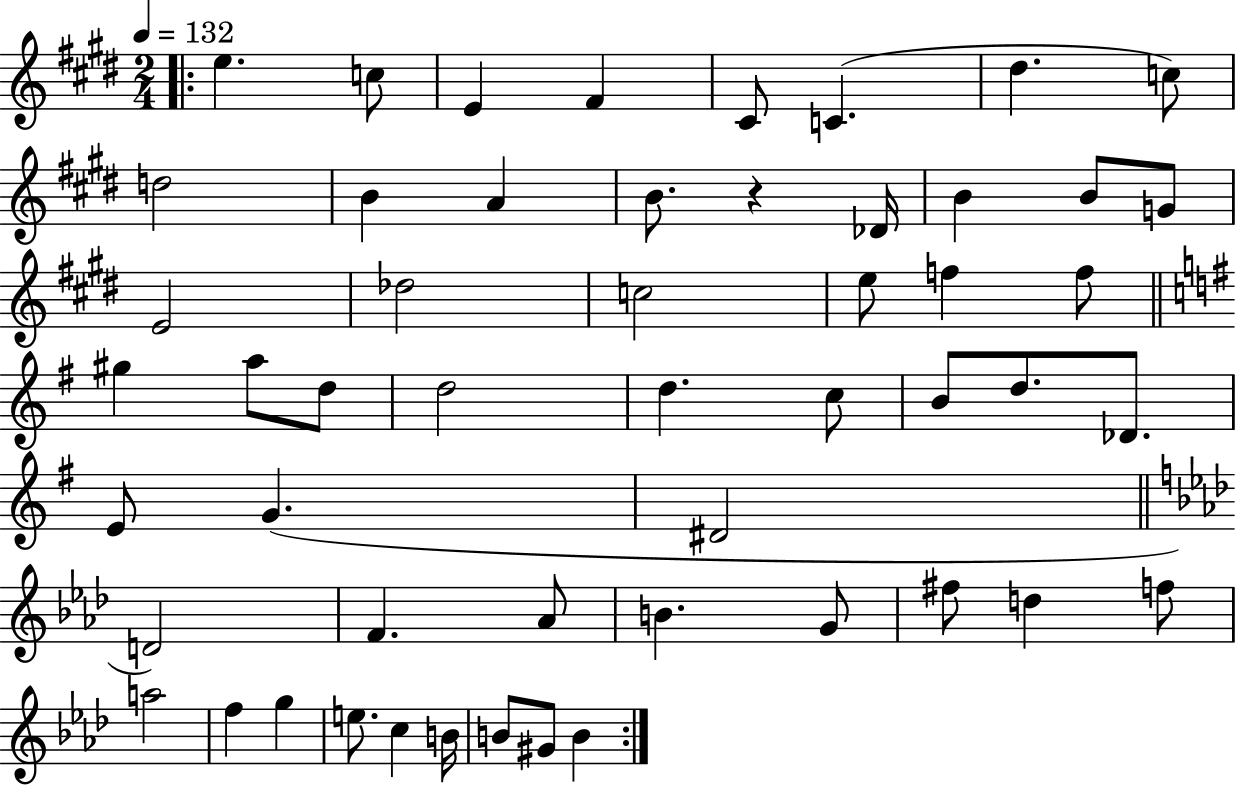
E5/q. C5/e E4/q F#4/q C#4/e C4/q. D#5/q. C5/e D5/h B4/q A4/q B4/e. R/q Db4/s B4/q B4/e G4/e E4/h Db5/h C5/h E5/e F5/q F5/e G#5/q A5/e D5/e D5/h D5/q. C5/e B4/e D5/e. Db4/e. E4/e G4/q. D#4/h D4/h F4/q. Ab4/e B4/q. G4/e F#5/e D5/q F5/e A5/h F5/q G5/q E5/e. C5/q B4/s B4/e G#4/e B4/q